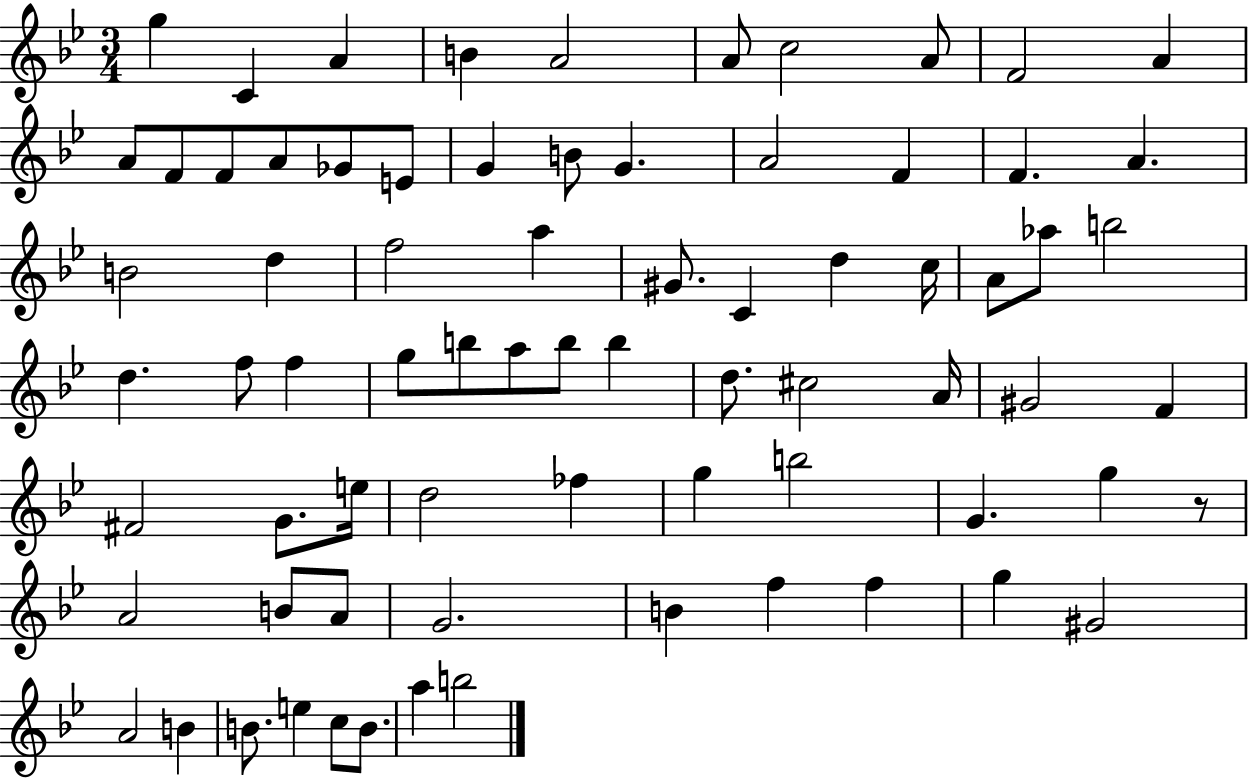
X:1
T:
M:3/4
L:1/8
K:Bb
g2 C2 A2 | =B2 A4 | A c4 A | F4 A2 |
A F F A _G =E | G2 =B G3 | A4 F2 | F3 A3 |
=B4 d2 | f4 a2 | ^G3/2 C2 d2 c/2 | A _a =b4 |
d3 f f2 | g =b a =b =b2 | d3/2 ^c4 A/2 | ^G4 F2 |
^F4 G3/2 =e/2 | d4 _f2 | g2 =b4 | G3 g2 z |
A4 =B A | G6 | =B2 f2 f2 | g2 ^G4 |
A4 =B2 | =B3/2 =e2 c =B3/2 | a2 =b4 |]